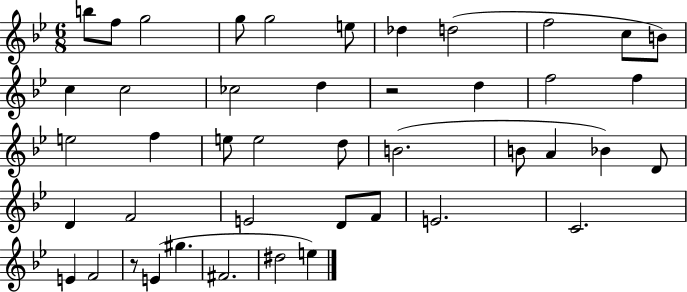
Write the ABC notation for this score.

X:1
T:
M:6/8
L:1/8
K:Bb
=b f g4 | g g4 =e | _d2 (=d4 | f4 c =B) |
c2 c4 | _c4 d2 | z4 d2 | f4 f2 |
=e4 f2 | =e =e4 d | (=B6 | =B A2 _B2) D |
D2 F4 | =E4 D F | =E6 | C6 |
=E2 F4 | z (=E2 ^g3 | ^F6 | ^d4 =e2) |]